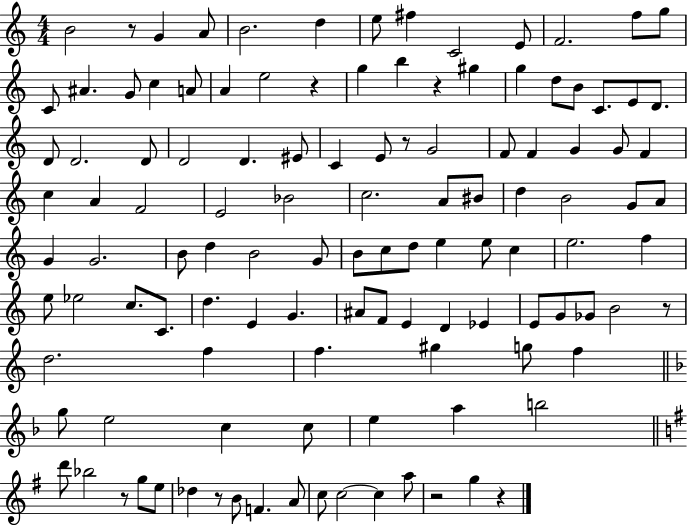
X:1
T:
M:4/4
L:1/8
K:C
B4 z G2 A | B6 d2 | e ^f2 C4 E | F6 f g |
C ^A3 G c2 =A | A2 e4 z2 | g2 b2 z2 ^g2 | g2 d B C3/2 E D3/2 |
D D6 D | D4 D3 ^E | C2 E z G4 | F F2 G2 G F2 |
c2 A2 F4 | E4 _B4 | c6 A ^B | d2 B4 G A |
G2 G6 | B d2 B4 G | B c d e2 e c2 | e6 f2 |
e _e4 c3/2 C3/2 | d3 E2 G3 | ^A F E2 D2 _E2 | E G _G B4 z |
d6 f2 | f3 ^g2 =g f2 ||
K:F
g e4 c2 c | e2 a2 =b4 ||
K:G
d' _b4 z g e | _d2 z B =F3 A | c c4- c2 a | z4 g2 z2 |]